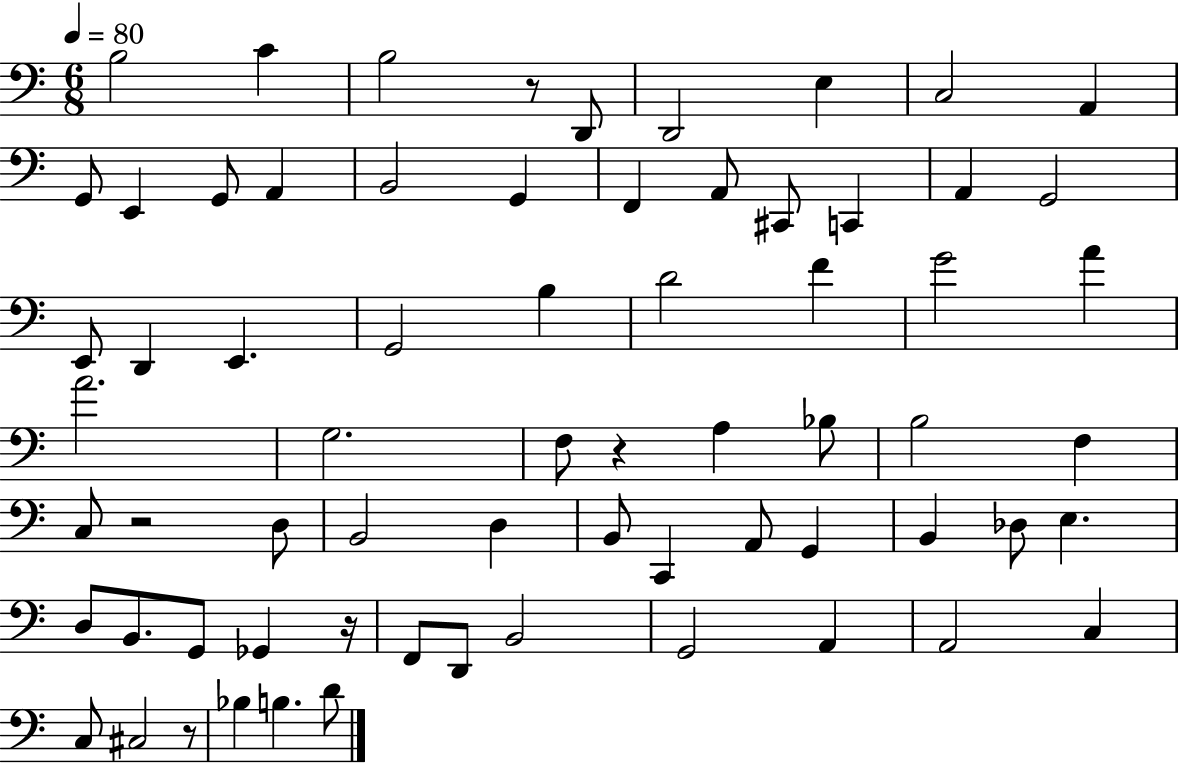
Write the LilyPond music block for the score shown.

{
  \clef bass
  \numericTimeSignature
  \time 6/8
  \key c \major
  \tempo 4 = 80
  b2 c'4 | b2 r8 d,8 | d,2 e4 | c2 a,4 | \break g,8 e,4 g,8 a,4 | b,2 g,4 | f,4 a,8 cis,8 c,4 | a,4 g,2 | \break e,8 d,4 e,4. | g,2 b4 | d'2 f'4 | g'2 a'4 | \break a'2. | g2. | f8 r4 a4 bes8 | b2 f4 | \break c8 r2 d8 | b,2 d4 | b,8 c,4 a,8 g,4 | b,4 des8 e4. | \break d8 b,8. g,8 ges,4 r16 | f,8 d,8 b,2 | g,2 a,4 | a,2 c4 | \break c8 cis2 r8 | bes4 b4. d'8 | \bar "|."
}